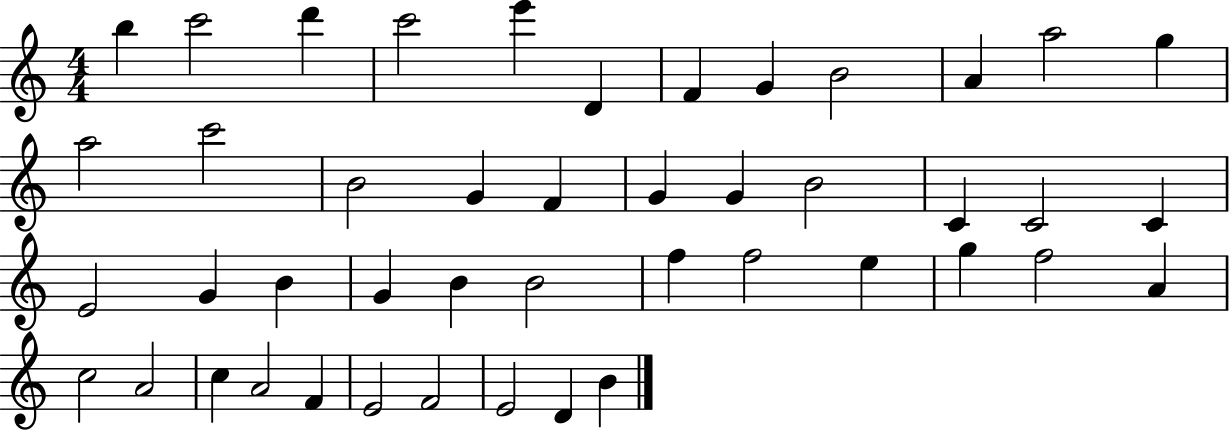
B5/q C6/h D6/q C6/h E6/q D4/q F4/q G4/q B4/h A4/q A5/h G5/q A5/h C6/h B4/h G4/q F4/q G4/q G4/q B4/h C4/q C4/h C4/q E4/h G4/q B4/q G4/q B4/q B4/h F5/q F5/h E5/q G5/q F5/h A4/q C5/h A4/h C5/q A4/h F4/q E4/h F4/h E4/h D4/q B4/q